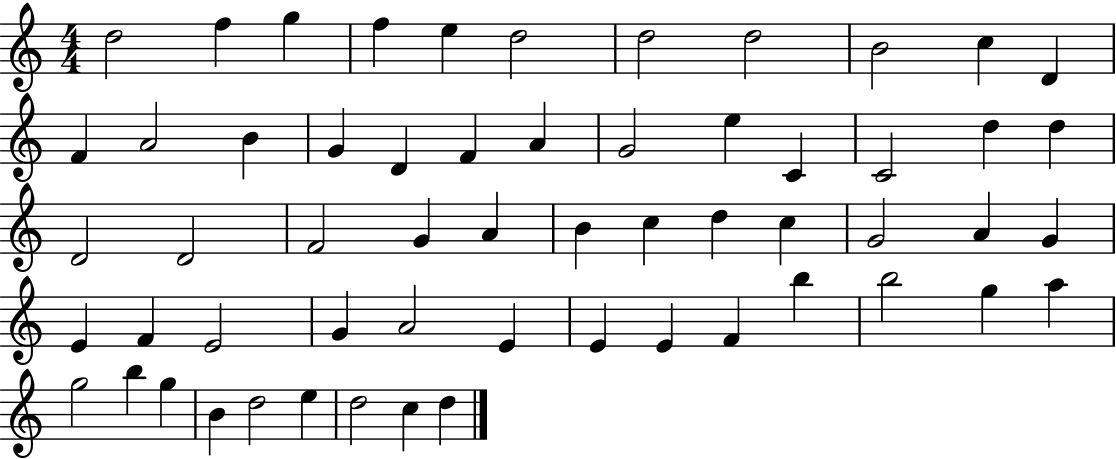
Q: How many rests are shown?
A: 0